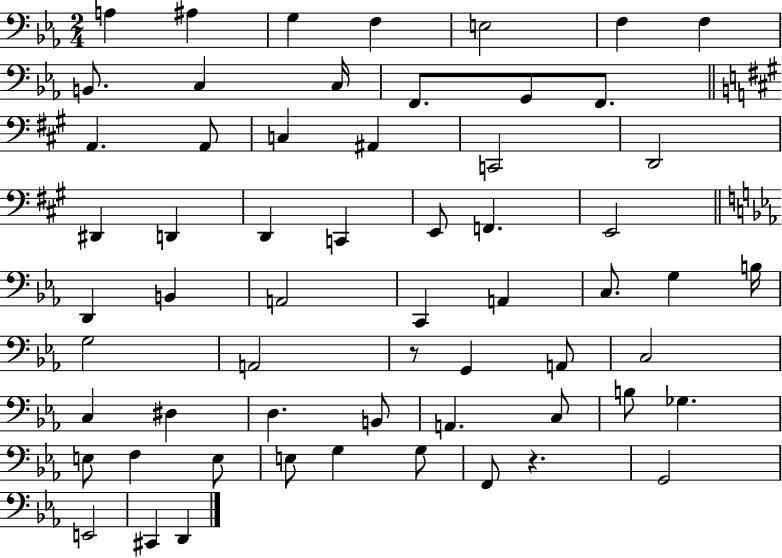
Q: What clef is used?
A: bass